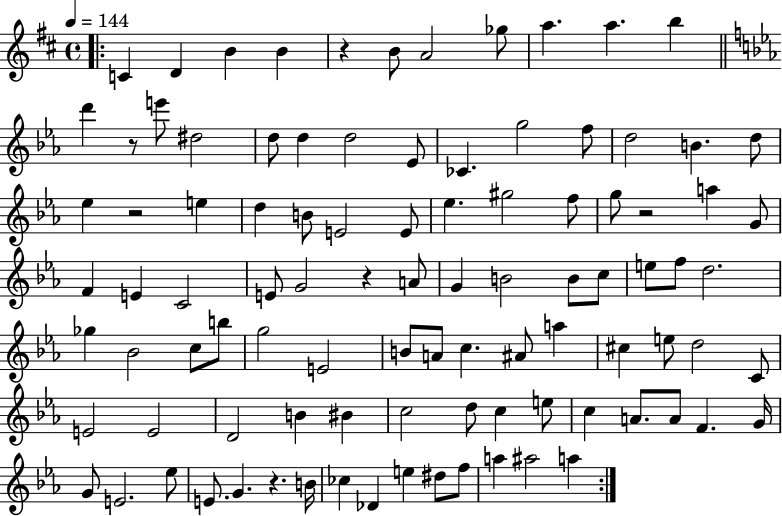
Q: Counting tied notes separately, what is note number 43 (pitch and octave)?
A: B4